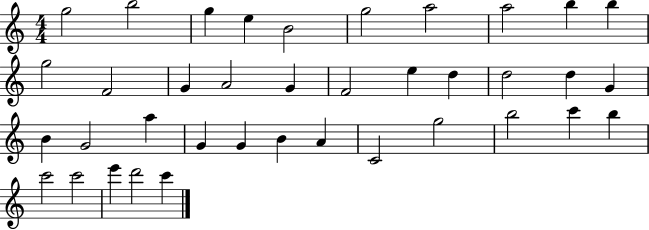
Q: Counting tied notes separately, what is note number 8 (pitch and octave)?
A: A5